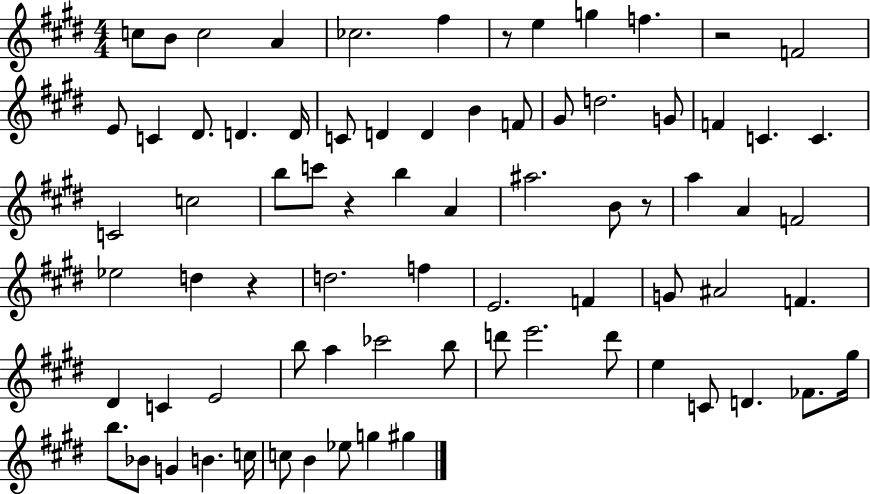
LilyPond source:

{
  \clef treble
  \numericTimeSignature
  \time 4/4
  \key e \major
  c''8 b'8 c''2 a'4 | ces''2. fis''4 | r8 e''4 g''4 f''4. | r2 f'2 | \break e'8 c'4 dis'8. d'4. d'16 | c'8 d'4 d'4 b'4 f'8 | gis'8 d''2. g'8 | f'4 c'4. c'4. | \break c'2 c''2 | b''8 c'''8 r4 b''4 a'4 | ais''2. b'8 r8 | a''4 a'4 f'2 | \break ees''2 d''4 r4 | d''2. f''4 | e'2. f'4 | g'8 ais'2 f'4. | \break dis'4 c'4 e'2 | b''8 a''4 ces'''2 b''8 | d'''8 e'''2. d'''8 | e''4 c'8 d'4. fes'8. gis''16 | \break b''8. bes'8 g'4 b'4. c''16 | c''8 b'4 ees''8 g''4 gis''4 | \bar "|."
}